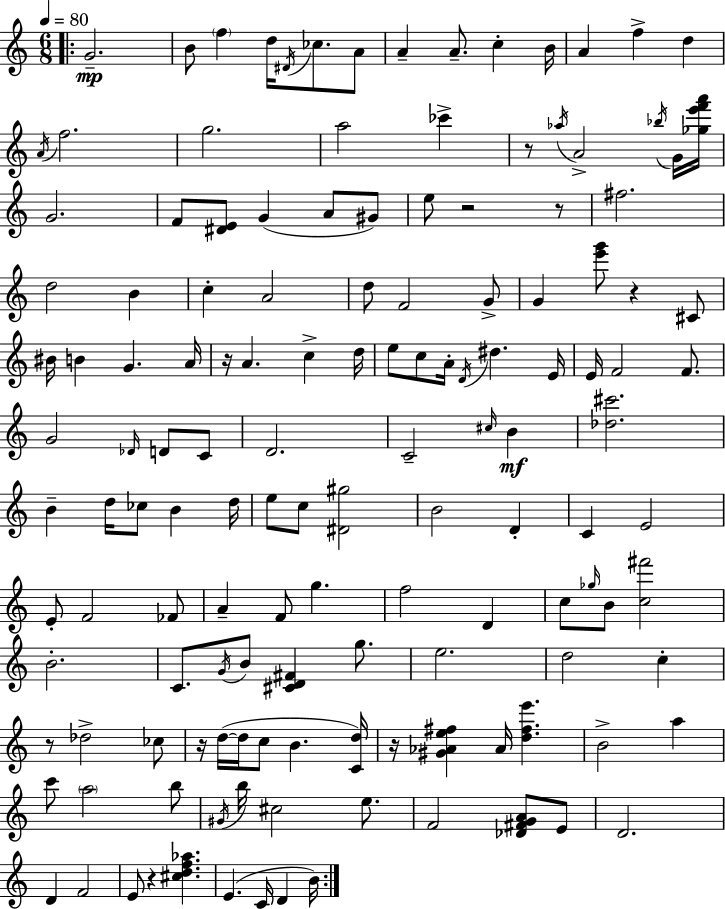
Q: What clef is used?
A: treble